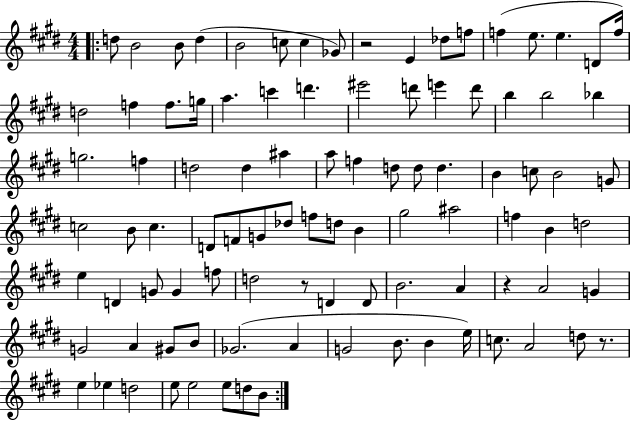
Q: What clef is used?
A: treble